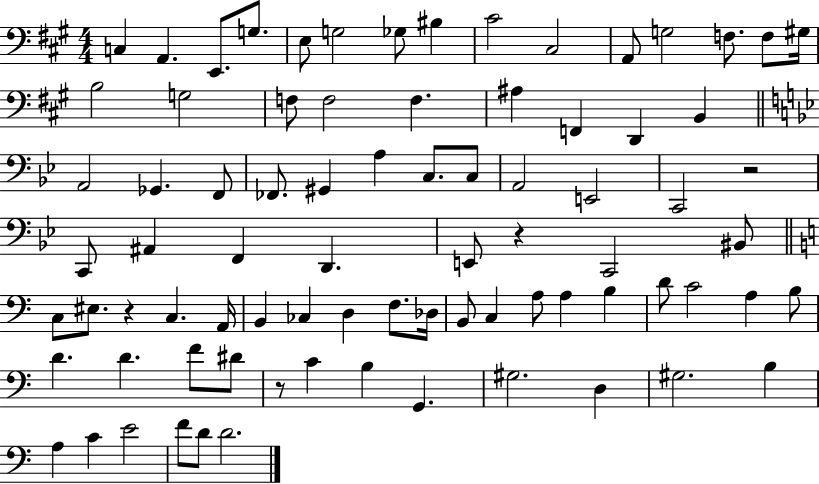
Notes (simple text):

C3/q A2/q. E2/e. G3/e. E3/e G3/h Gb3/e B#3/q C#4/h C#3/h A2/e G3/h F3/e. F3/e G#3/s B3/h G3/h F3/e F3/h F3/q. A#3/q F2/q D2/q B2/q A2/h Gb2/q. F2/e Fb2/e. G#2/q A3/q C3/e. C3/e A2/h E2/h C2/h R/h C2/e A#2/q F2/q D2/q. E2/e R/q C2/h B#2/e C3/e E#3/e. R/q C3/q. A2/s B2/q Cb3/q D3/q F3/e. Db3/s B2/e C3/q A3/e A3/q B3/q D4/e C4/h A3/q B3/e D4/q. D4/q. F4/e D#4/e R/e C4/q B3/q G2/q. G#3/h. D3/q G#3/h. B3/q A3/q C4/q E4/h F4/e D4/e D4/h.